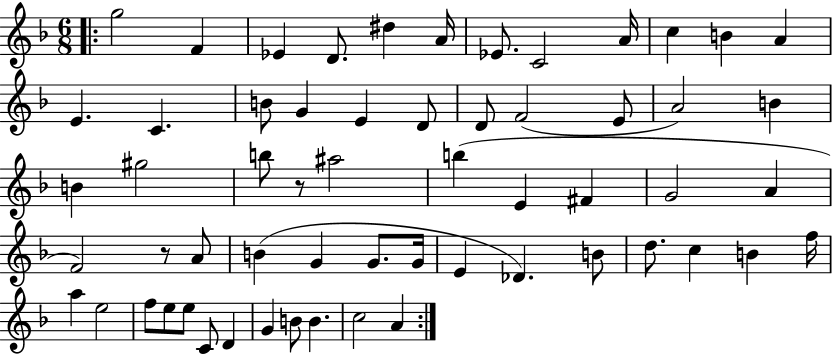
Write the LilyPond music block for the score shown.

{
  \clef treble
  \numericTimeSignature
  \time 6/8
  \key f \major
  \repeat volta 2 { \bar ".|:" g''2 f'4 | ees'4 d'8. dis''4 a'16 | ees'8. c'2 a'16 | c''4 b'4 a'4 | \break e'4. c'4. | b'8 g'4 e'4 d'8 | d'8 f'2( e'8 | a'2) b'4 | \break b'4 gis''2 | b''8 r8 ais''2 | b''4( e'4 fis'4 | g'2 a'4 | \break f'2) r8 a'8 | b'4( g'4 g'8. g'16 | e'4 des'4.) b'8 | d''8. c''4 b'4 f''16 | \break a''4 e''2 | f''8 e''8 e''8 c'8 d'4 | g'4 b'8 b'4. | c''2 a'4 | \break }
}